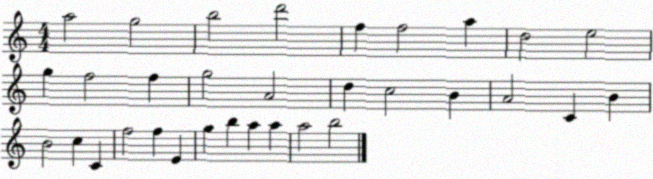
X:1
T:
M:4/4
L:1/8
K:C
a4 g4 | b4 d'4 | f2 f4 a2 | d4 e4 |
g2 f4 f2 | g4 A4 | d2 c4 B2 | A4 C2 B2 |
B4 c2 C2 | f4 f2 E2 | g2 b2 a2 a2 | a4 b4 |]